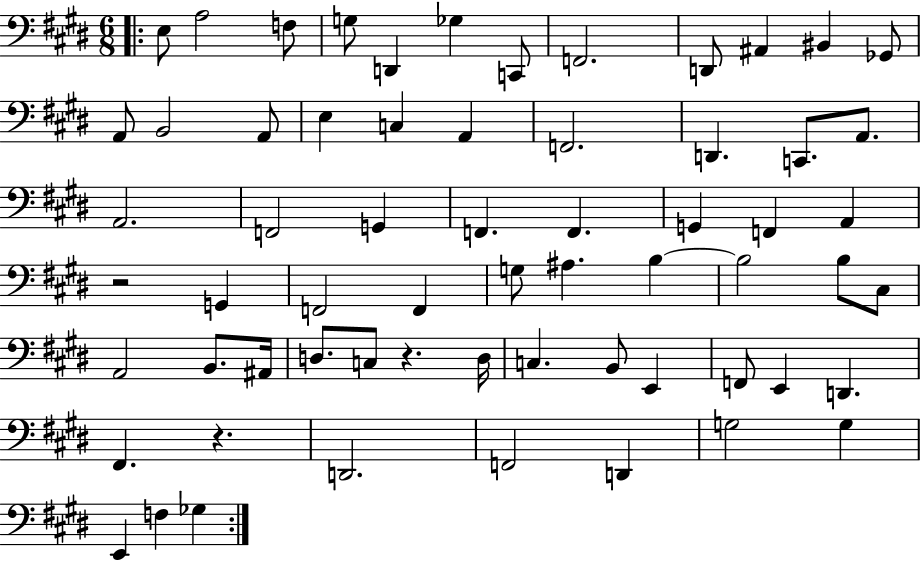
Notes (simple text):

E3/e A3/h F3/e G3/e D2/q Gb3/q C2/e F2/h. D2/e A#2/q B#2/q Gb2/e A2/e B2/h A2/e E3/q C3/q A2/q F2/h. D2/q. C2/e. A2/e. A2/h. F2/h G2/q F2/q. F2/q. G2/q F2/q A2/q R/h G2/q F2/h F2/q G3/e A#3/q. B3/q B3/h B3/e C#3/e A2/h B2/e. A#2/s D3/e. C3/e R/q. D3/s C3/q. B2/e E2/q F2/e E2/q D2/q. F#2/q. R/q. D2/h. F2/h D2/q G3/h G3/q E2/q F3/q Gb3/q